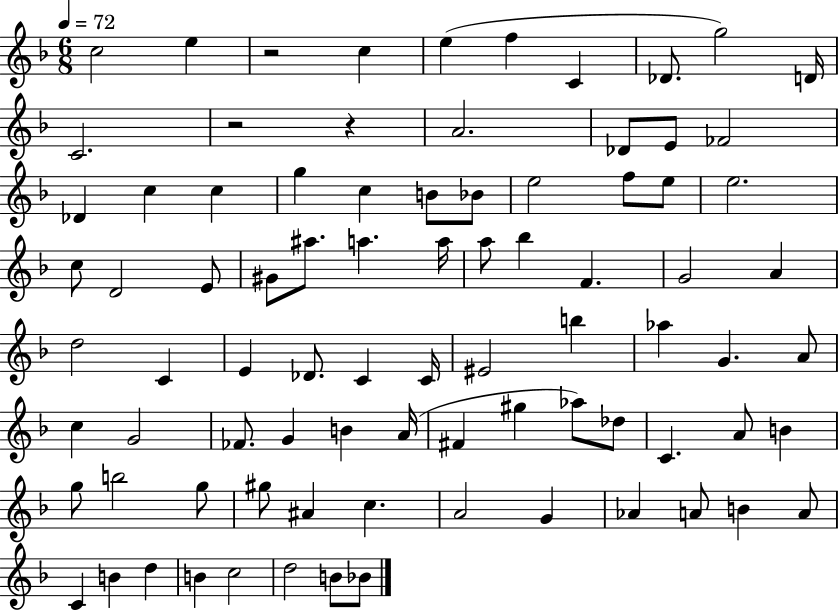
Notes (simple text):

C5/h E5/q R/h C5/q E5/q F5/q C4/q Db4/e. G5/h D4/s C4/h. R/h R/q A4/h. Db4/e E4/e Fb4/h Db4/q C5/q C5/q G5/q C5/q B4/e Bb4/e E5/h F5/e E5/e E5/h. C5/e D4/h E4/e G#4/e A#5/e. A5/q. A5/s A5/e Bb5/q F4/q. G4/h A4/q D5/h C4/q E4/q Db4/e. C4/q C4/s E#4/h B5/q Ab5/q G4/q. A4/e C5/q G4/h Fb4/e. G4/q B4/q A4/s F#4/q G#5/q Ab5/e Db5/e C4/q. A4/e B4/q G5/e B5/h G5/e G#5/e A#4/q C5/q. A4/h G4/q Ab4/q A4/e B4/q A4/e C4/q B4/q D5/q B4/q C5/h D5/h B4/e Bb4/e